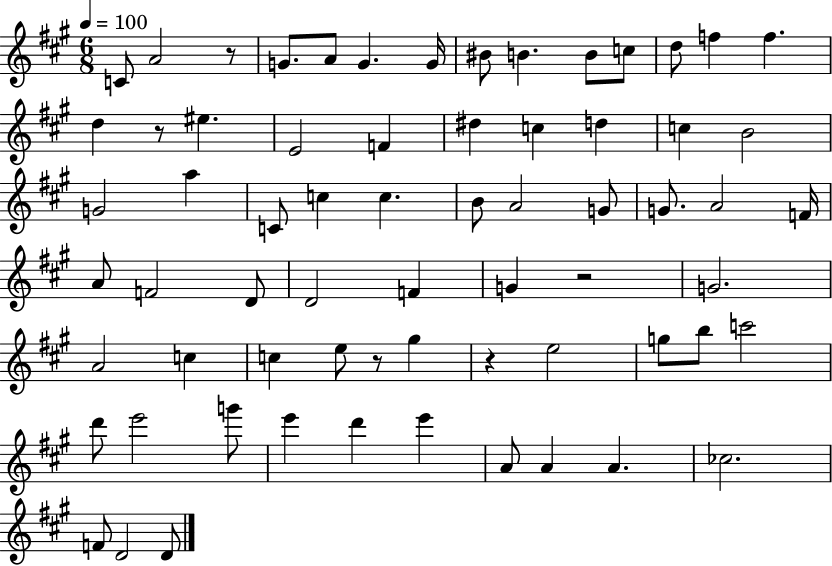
{
  \clef treble
  \numericTimeSignature
  \time 6/8
  \key a \major
  \tempo 4 = 100
  c'8 a'2 r8 | g'8. a'8 g'4. g'16 | bis'8 b'4. b'8 c''8 | d''8 f''4 f''4. | \break d''4 r8 eis''4. | e'2 f'4 | dis''4 c''4 d''4 | c''4 b'2 | \break g'2 a''4 | c'8 c''4 c''4. | b'8 a'2 g'8 | g'8. a'2 f'16 | \break a'8 f'2 d'8 | d'2 f'4 | g'4 r2 | g'2. | \break a'2 c''4 | c''4 e''8 r8 gis''4 | r4 e''2 | g''8 b''8 c'''2 | \break d'''8 e'''2 g'''8 | e'''4 d'''4 e'''4 | a'8 a'4 a'4. | ces''2. | \break f'8 d'2 d'8 | \bar "|."
}